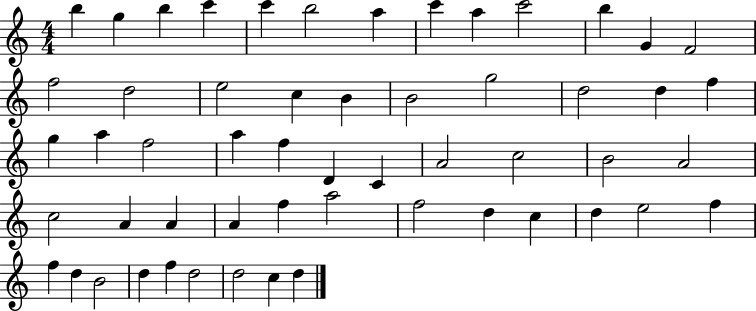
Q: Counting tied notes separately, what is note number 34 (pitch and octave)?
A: A4